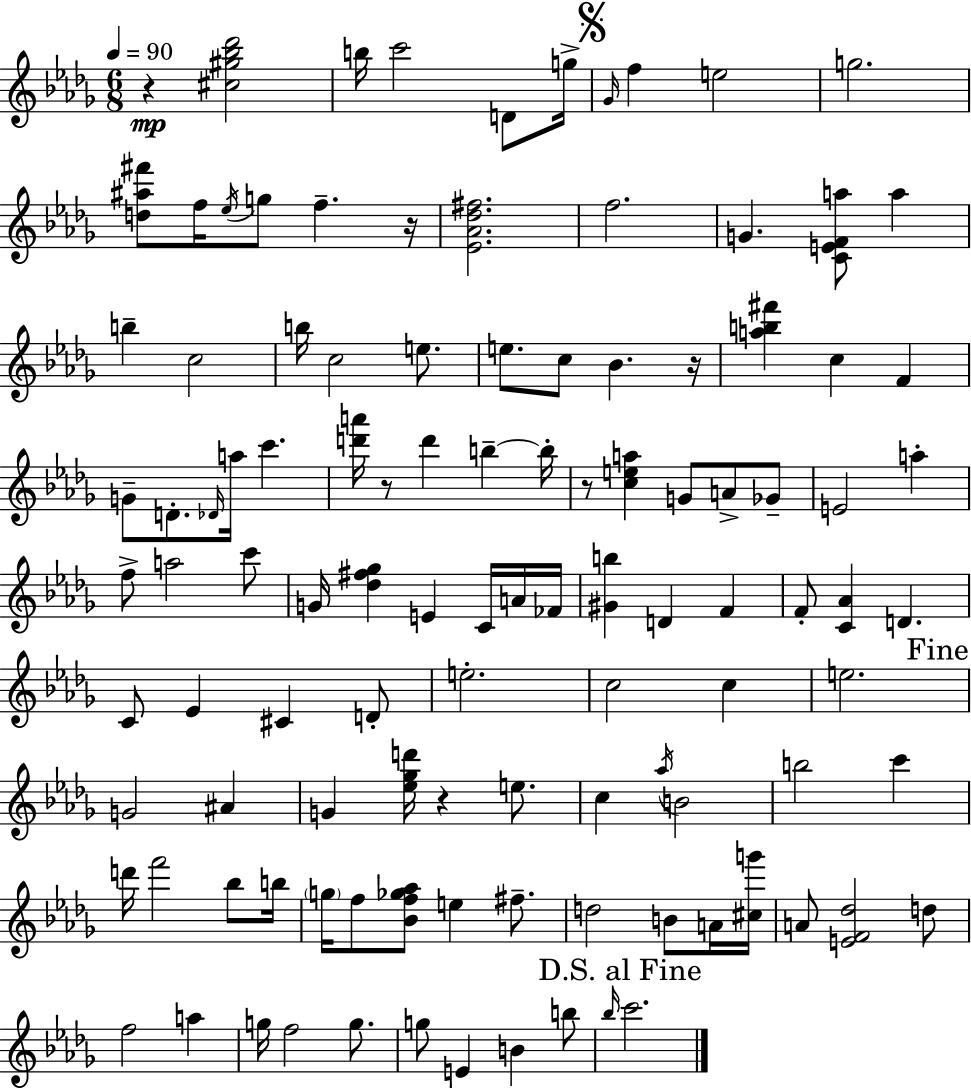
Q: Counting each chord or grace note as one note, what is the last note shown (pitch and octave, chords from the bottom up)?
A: C6